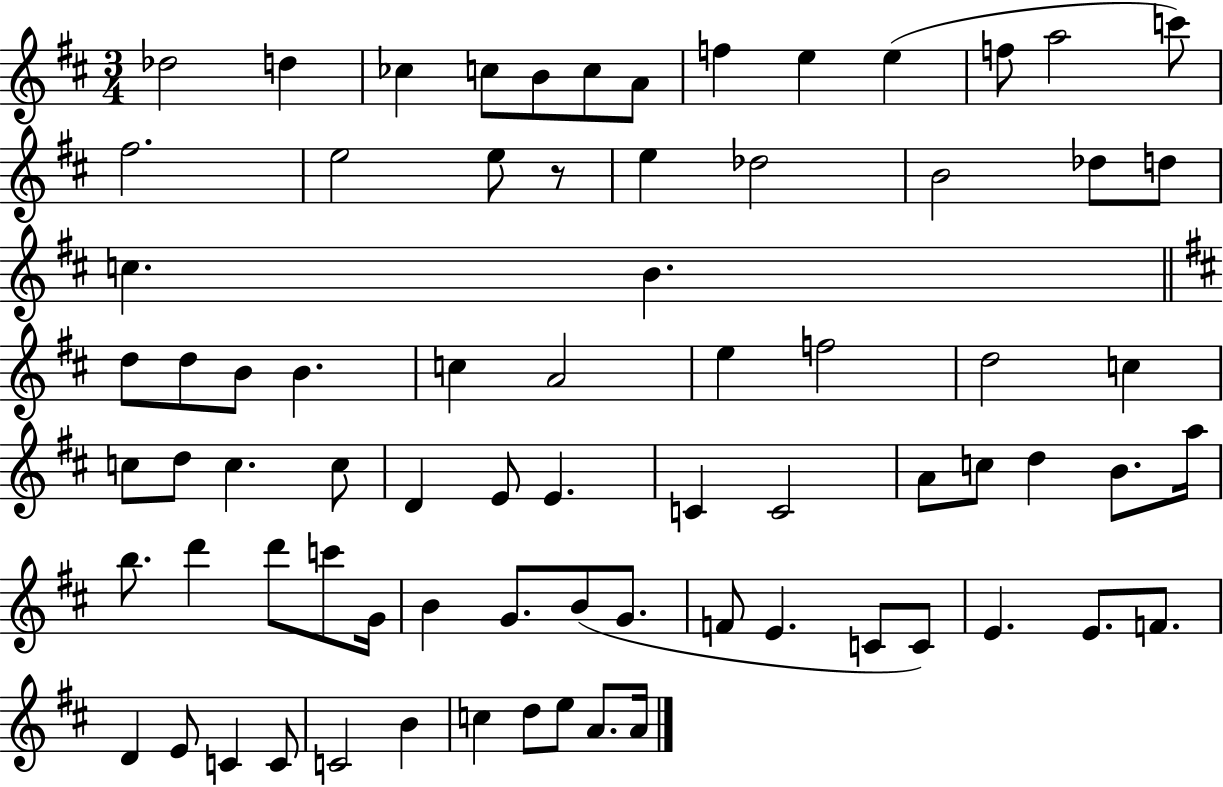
{
  \clef treble
  \numericTimeSignature
  \time 3/4
  \key d \major
  des''2 d''4 | ces''4 c''8 b'8 c''8 a'8 | f''4 e''4 e''4( | f''8 a''2 c'''8) | \break fis''2. | e''2 e''8 r8 | e''4 des''2 | b'2 des''8 d''8 | \break c''4. b'4. | \bar "||" \break \key d \major d''8 d''8 b'8 b'4. | c''4 a'2 | e''4 f''2 | d''2 c''4 | \break c''8 d''8 c''4. c''8 | d'4 e'8 e'4. | c'4 c'2 | a'8 c''8 d''4 b'8. a''16 | \break b''8. d'''4 d'''8 c'''8 g'16 | b'4 g'8. b'8( g'8. | f'8 e'4. c'8 c'8) | e'4. e'8. f'8. | \break d'4 e'8 c'4 c'8 | c'2 b'4 | c''4 d''8 e''8 a'8. a'16 | \bar "|."
}